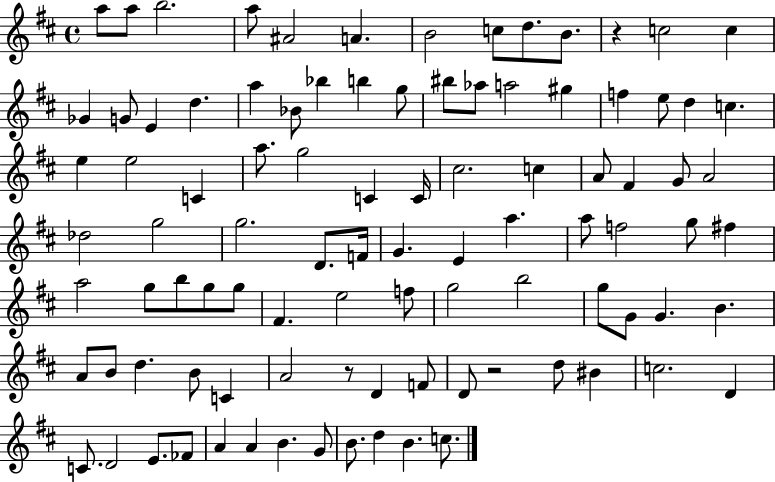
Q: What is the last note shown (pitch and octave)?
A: C5